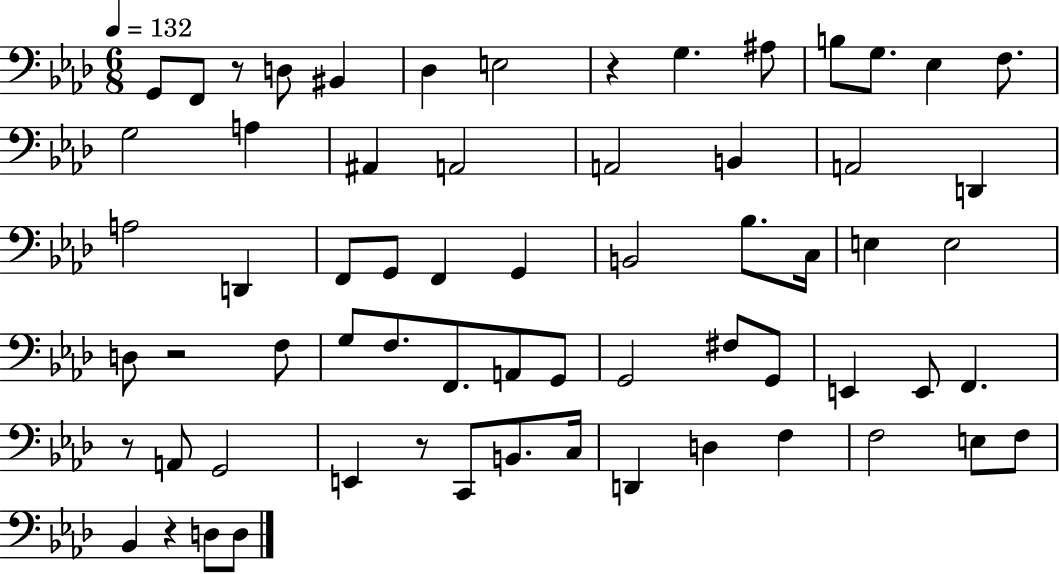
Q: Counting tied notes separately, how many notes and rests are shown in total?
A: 65